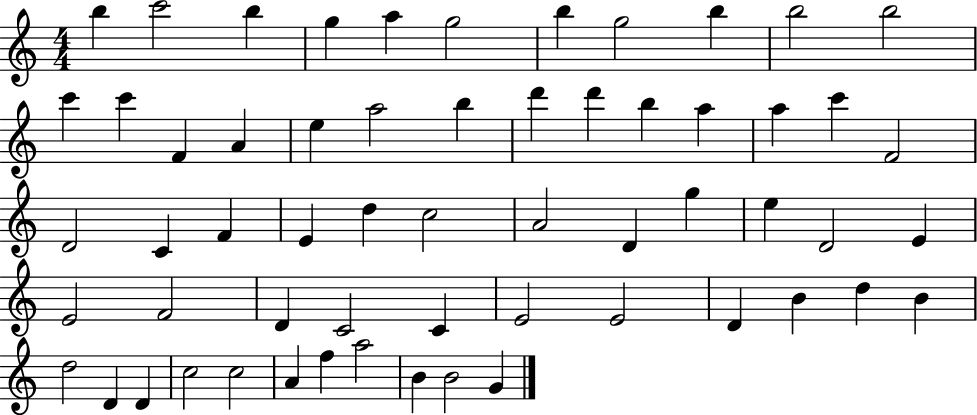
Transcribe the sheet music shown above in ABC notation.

X:1
T:
M:4/4
L:1/8
K:C
b2 c'4 b2 | g2 a2 g4 | b2 g4 b2 | b4 b4 |
c'2 c'2 F2 A2 | e2 a4 b2 | d'2 d'2 b2 a2 | a2 c'2 F4 |
D4 C2 F2 | E2 d2 c4 | A4 D2 g2 | e2 D4 E2 |
E4 F4 | D2 C4 C2 | E4 E4 | D2 B2 d2 B2 |
d4 D2 D2 | c4 c4 | A2 f2 a4 | B2 B4 G2 |]